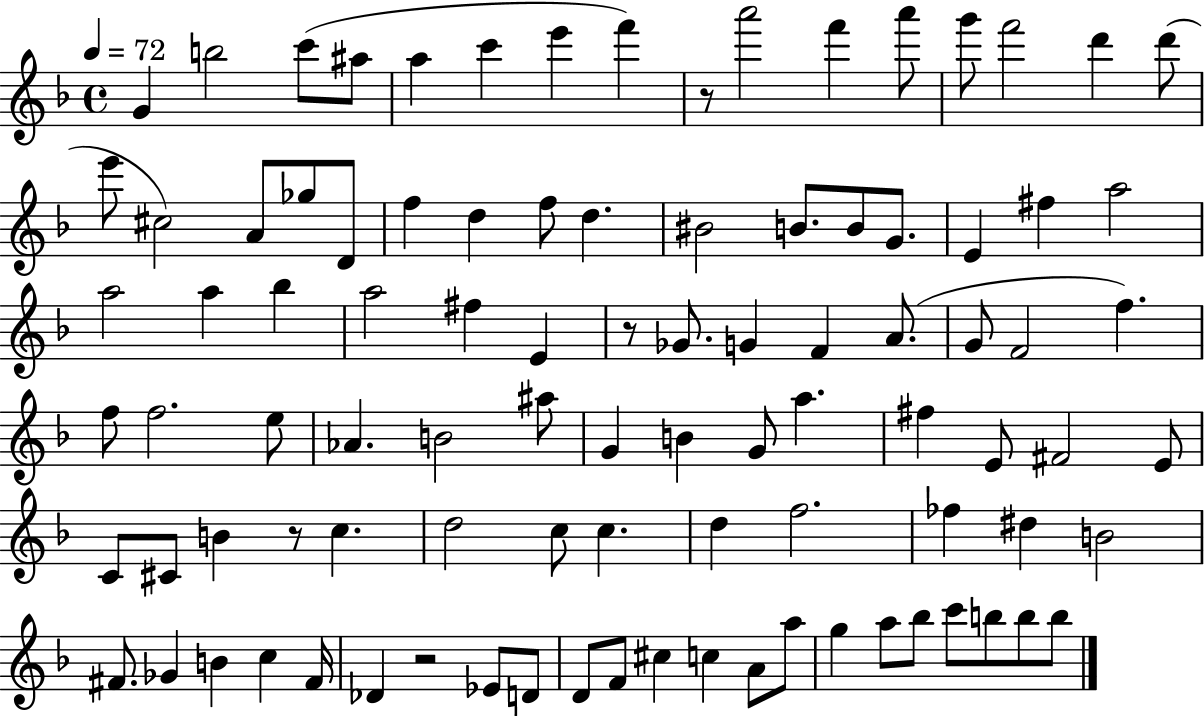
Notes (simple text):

G4/q B5/h C6/e A#5/e A5/q C6/q E6/q F6/q R/e A6/h F6/q A6/e G6/e F6/h D6/q D6/e E6/e C#5/h A4/e Gb5/e D4/e F5/q D5/q F5/e D5/q. B#4/h B4/e. B4/e G4/e. E4/q F#5/q A5/h A5/h A5/q Bb5/q A5/h F#5/q E4/q R/e Gb4/e. G4/q F4/q A4/e. G4/e F4/h F5/q. F5/e F5/h. E5/e Ab4/q. B4/h A#5/e G4/q B4/q G4/e A5/q. F#5/q E4/e F#4/h E4/e C4/e C#4/e B4/q R/e C5/q. D5/h C5/e C5/q. D5/q F5/h. Fb5/q D#5/q B4/h F#4/e. Gb4/q B4/q C5/q F#4/s Db4/q R/h Eb4/e D4/e D4/e F4/e C#5/q C5/q A4/e A5/e G5/q A5/e Bb5/e C6/e B5/e B5/e B5/e